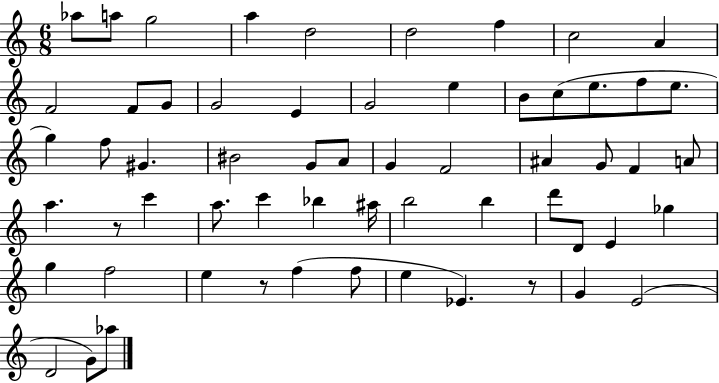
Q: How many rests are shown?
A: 3